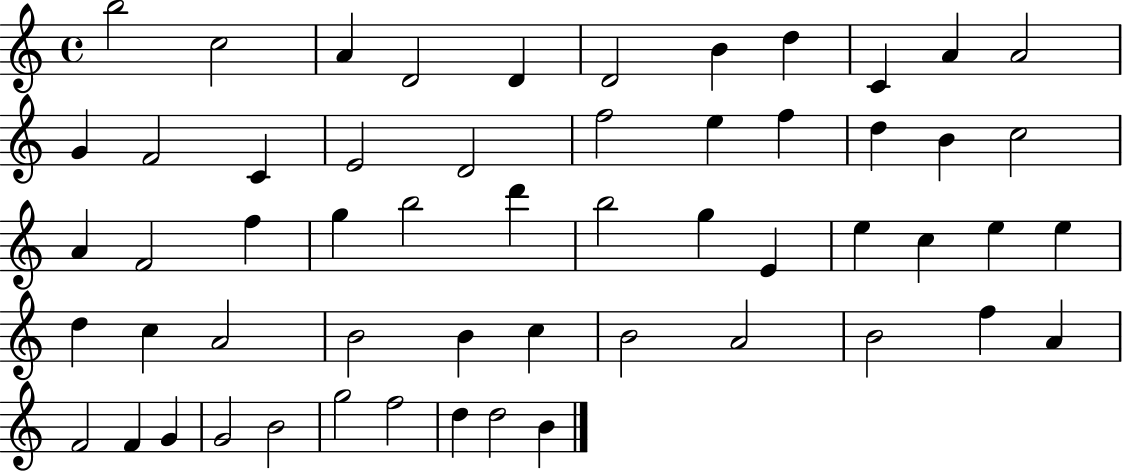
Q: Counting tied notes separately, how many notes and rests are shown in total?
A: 56